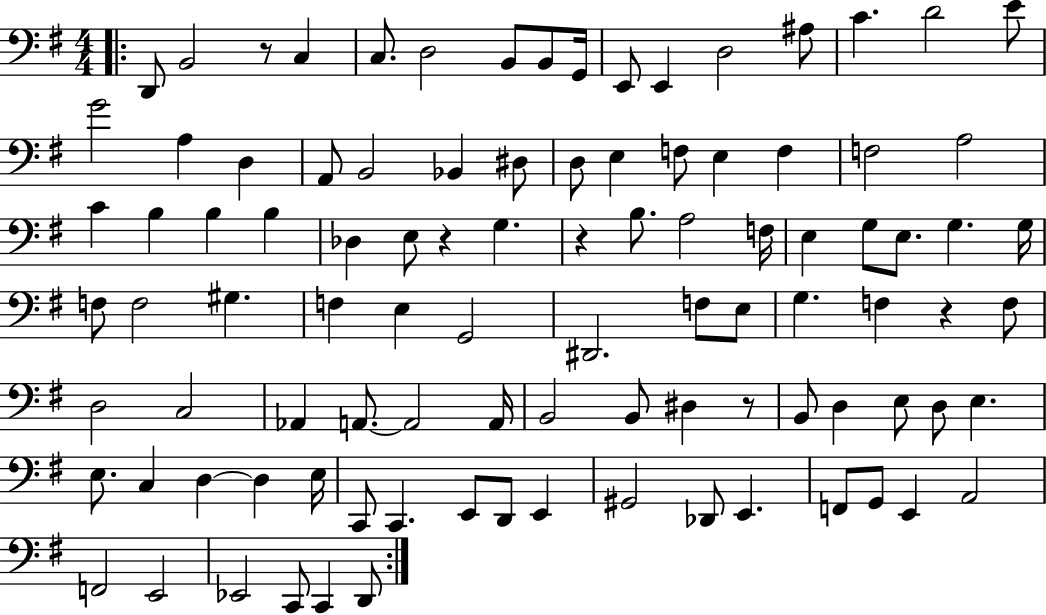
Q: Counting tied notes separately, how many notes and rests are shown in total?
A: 98